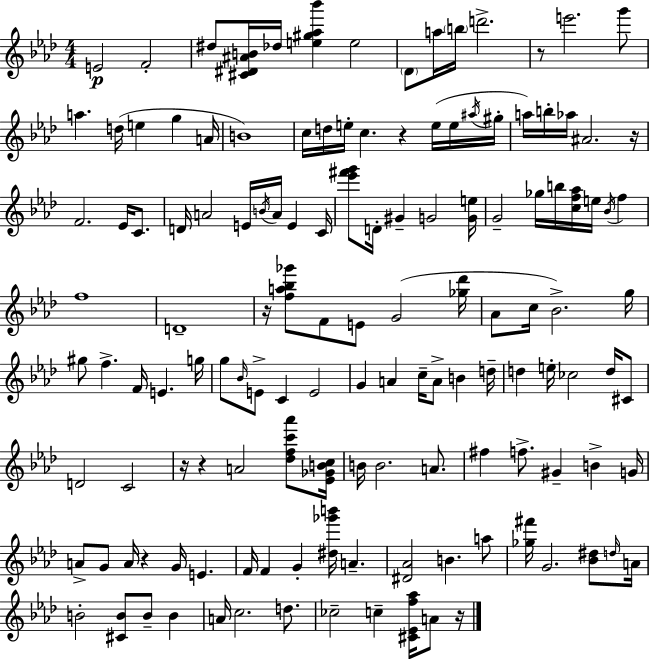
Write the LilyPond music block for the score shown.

{
  \clef treble
  \numericTimeSignature
  \time 4/4
  \key f \minor
  e'2\p f'2-. | dis''8 <cis' dis' ais' b'>16 des''16 <e'' gis'' aes'' bes'''>4 e''2 | \parenthesize des'8 a''16 \parenthesize b''16 d'''2.-> | r8 e'''2. g'''8 | \break a''4. d''16( e''4 g''4 a'16 | b'1) | c''16 d''16 e''16-. c''4. r4 e''16( e''16 \acciaccatura { ais''16 } gis''16-. | a''16) b''16-. aes''16 ais'2. r16 | \break f'2. ees'16 c'8. | d'16 a'2 e'16 \acciaccatura { b'16 } a'16 e'4 c'16 | <ees''' fis''' g'''>8 d'16-. gis'4-- g'2 <g' e''>16 | g'2-- ges''16 b''16 <c'' f'' aes''>16 e''16 \acciaccatura { bes'16 } f''4 | \break f''1 | d'1-- | r16 <f'' a'' bes'' ges'''>8 f'8 e'8 g'2( <ges'' des'''>16 | aes'8 c''16 bes'2.->) g''16 | \break gis''8 f''4.-> f'16 e'4. g''16 | g''8 \grace { bes'16 } e'8-> c'4 e'2 | g'4 a'4 c''16-- a'8-> b'4 d''16-- | d''4 e''16-. ces''2 d''16 cis'8 | \break d'2 c'2 | r16 r4 a'2 <des'' f'' c''' aes'''>8 <ees' ges' b' c''>16 | b'16 b'2. a'8. | fis''4 f''8.-> gis'4-- b'4-> g'16 | \break a'8-> g'8 a'16 r4 g'16 e'4. | f'16 f'4 g'4-. <dis'' ges''' b'''>16 a'4.-- | <dis' aes'>2 b'4. a''8 | <ges'' fis'''>16 g'2. <bes' dis''>8 \grace { d''16 } a'16 | \break b'2-. <cis' b'>8 b'8-- b'4 | a'16 c''2. d''8. | ces''2-- c''4-- <cis' ees' f'' aes''>16 a'8 r16 | \bar "|."
}